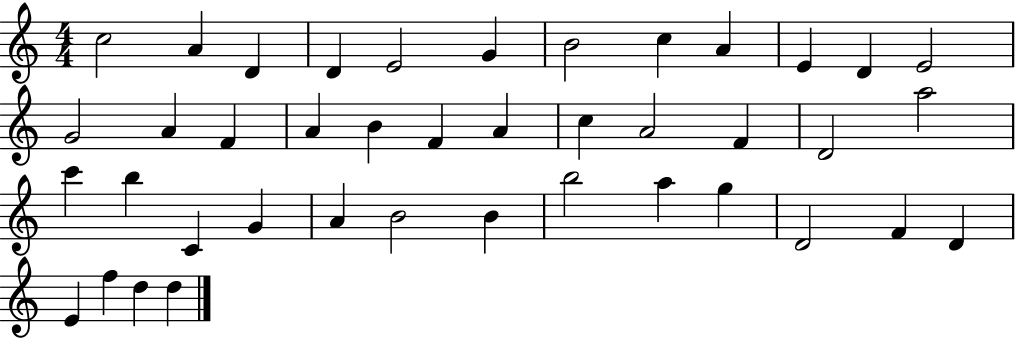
X:1
T:
M:4/4
L:1/8
K:C
c4 A2 D2 | D2 E4 G2 | B4 c2 A2 | E2 D2 E4 |
G4 A2 F2 | A2 B2 F2 A2 | c2 A4 F2 | D4 a4 |
c'2 b2 C2 G2 | A2 B4 B2 | b4 a2 g2 | D4 F2 D2 |
E2 f2 d2 d2 |]